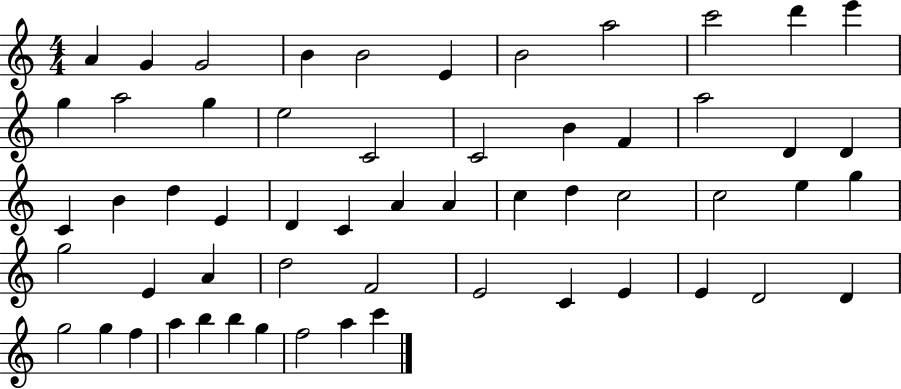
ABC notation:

X:1
T:
M:4/4
L:1/8
K:C
A2 G2 G4 | B2 B4 E2 | B4 a4 | c'4 d'2 e'2 |
g2 a4 g2 | e4 C4 | C4 B2 F2 | a4 D2 D2 |
C2 B2 d2 E2 | D2 C2 A2 A2 | c2 d2 c4 | c4 e2 g2 |
g4 E2 A2 | d4 F4 | E4 C2 E2 | E2 D4 D2 |
g4 g2 f2 | a2 b2 b2 g2 | f4 a2 c'2 |]